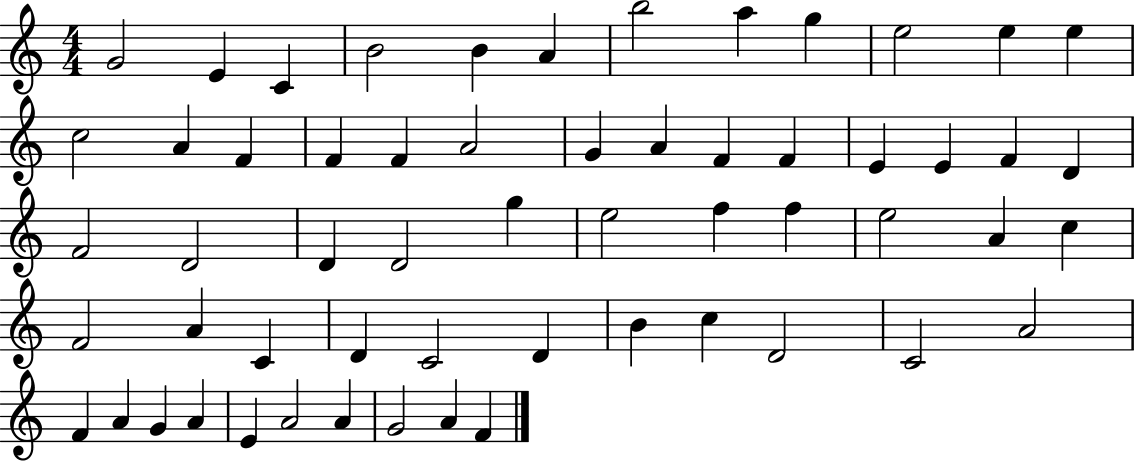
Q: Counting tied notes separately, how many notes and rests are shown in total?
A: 58